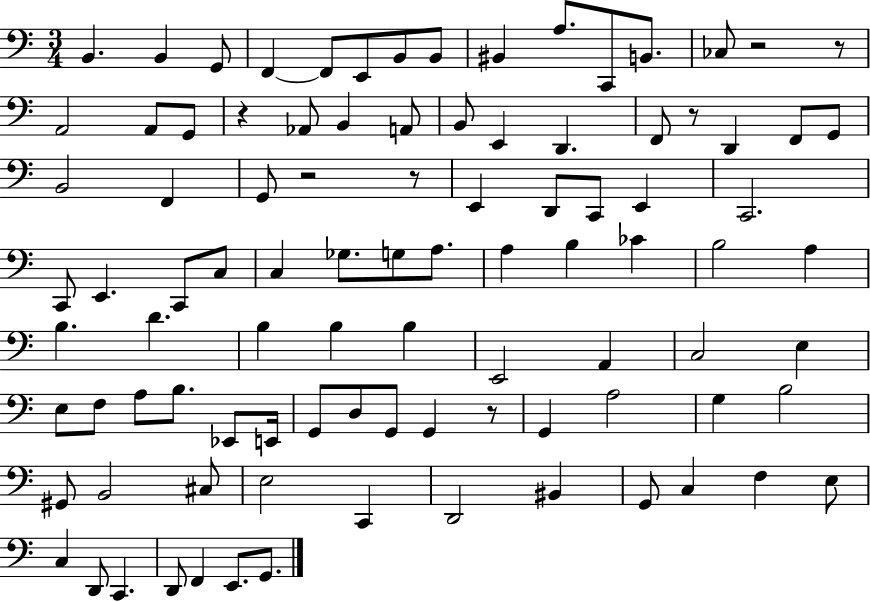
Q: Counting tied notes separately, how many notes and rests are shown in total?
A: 95